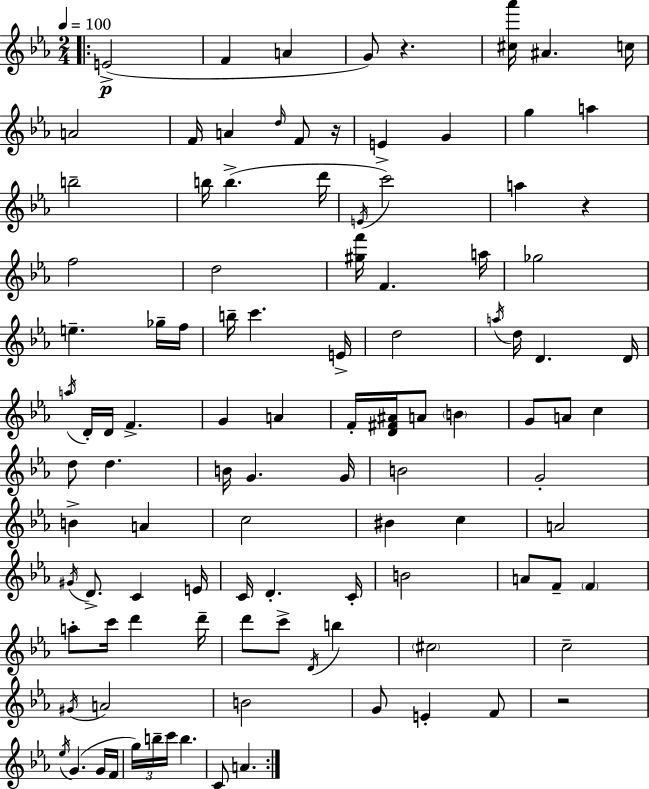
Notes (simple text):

E4/h F4/q A4/q G4/e R/q. [C#5,Ab6]/s A#4/q. C5/s A4/h F4/s A4/q {D5/s} F4/e R/s E4/q G4/q G5/q A5/q B5/h B5/s B5/q. D6/s {E4/s} C6/h A5/q R/q F5/h D5/h [G#5,F6]/s F4/q. A5/s Gb5/h E5/q. Gb5/s F5/s B5/s C6/q. E4/s D5/h {A5/s} D5/s D4/q. D4/s {A5/s} D4/s D4/s F4/q. G4/q A4/q F4/s [D4,F#4,A#4]/s A4/e B4/q G4/e A4/e C5/q D5/e D5/q. B4/s G4/q. G4/s B4/h G4/h B4/q A4/q C5/h B#4/q C5/q A4/h {G#4/s} D4/e. C4/q E4/s C4/s D4/q. C4/s B4/h A4/e F4/e F4/q A5/e C6/s D6/q D6/s D6/e C6/e {D4/s} B5/q C#5/h C5/h {G#4/s} A4/h B4/h G4/e E4/q F4/e R/h {Eb5/s} G4/q. G4/s F4/s 3(G5/s B5/s C6/s) B5/q. C4/e A4/q.